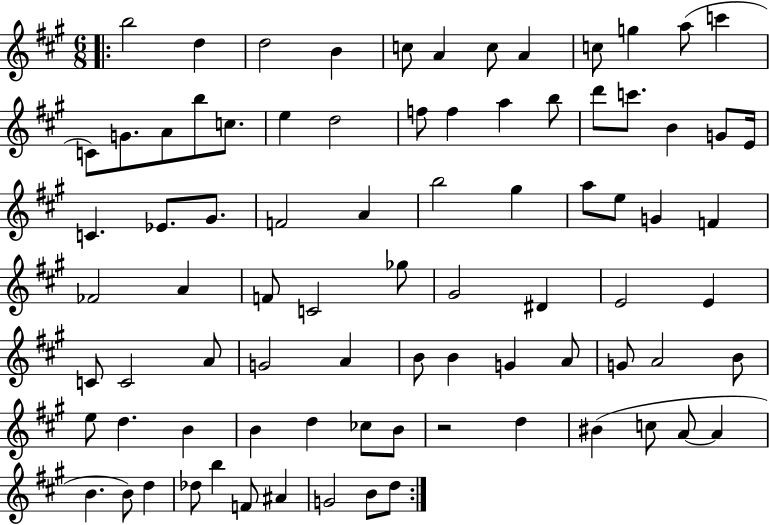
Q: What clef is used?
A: treble